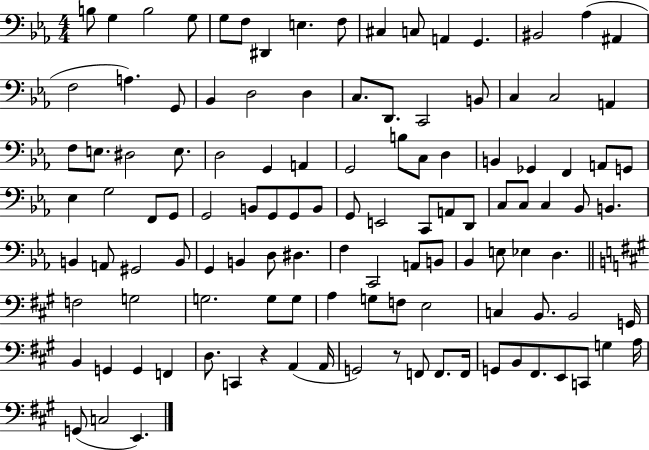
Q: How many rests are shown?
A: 2